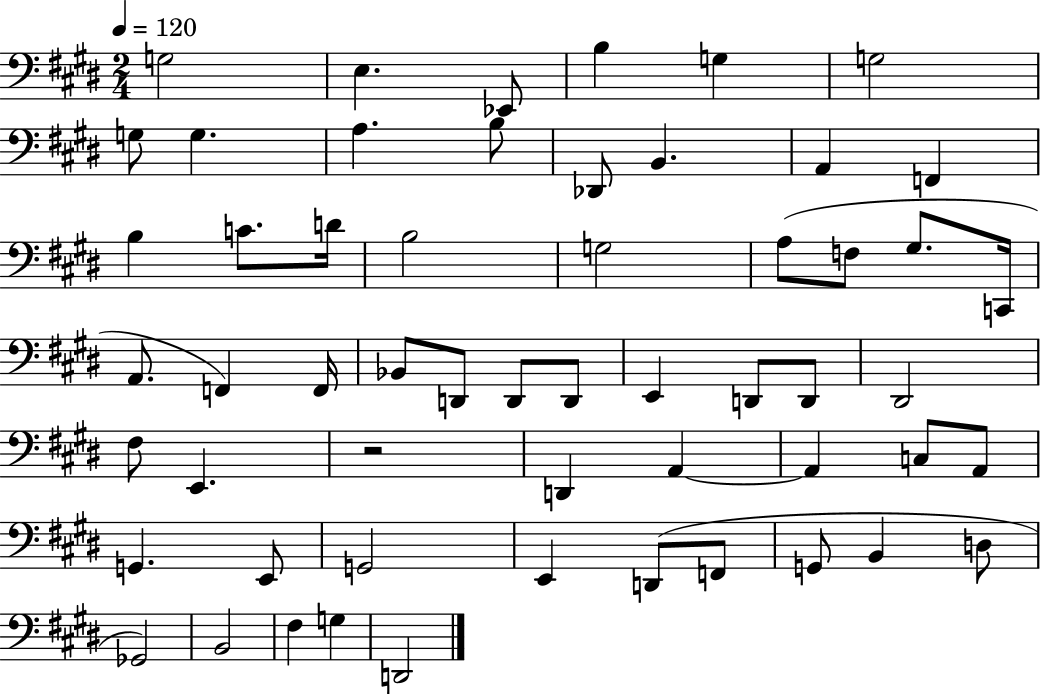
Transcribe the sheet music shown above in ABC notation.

X:1
T:
M:2/4
L:1/8
Q:1/4=120
K:E clef=bass
=G,4 | E,3 _E,, | B,2 =G,2 | =G,4 |
=G, =G,3 | A,3 B, | _D,, B,,3 | A,,2 =F,,2 |
B,2 =C3/2 =D/2 | B,4 | =G,4 | (A, =F, G,3/2 =C,,/2 |
A,,3/2 =F,,2) =F,,/2 | _B,, =D,, =D,, =D,, | E,,2 =D,, =D,, | D,,4 |
F, E,,3 | z4 | =D,,2 A,,2- | A,,2 =C, A,, |
=G,,3 E,, | =G,,4 | E,,2 (=D,, =F,, | =G,, B,,2 =D, |
_G,,4) | B,,4 | F,2 =G,2 | =D,,4 |]